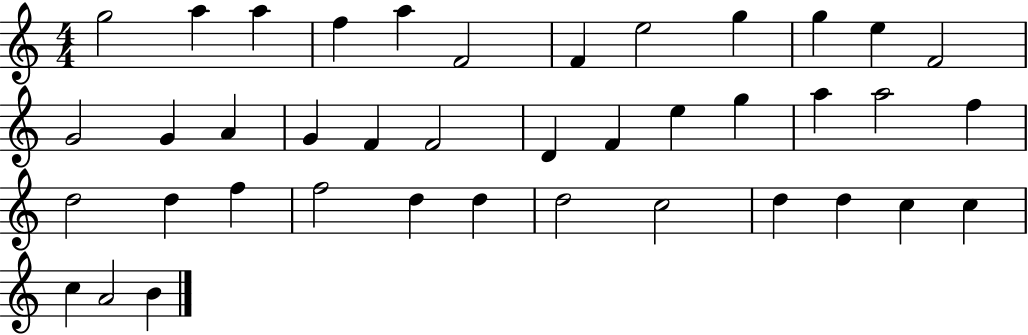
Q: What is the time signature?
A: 4/4